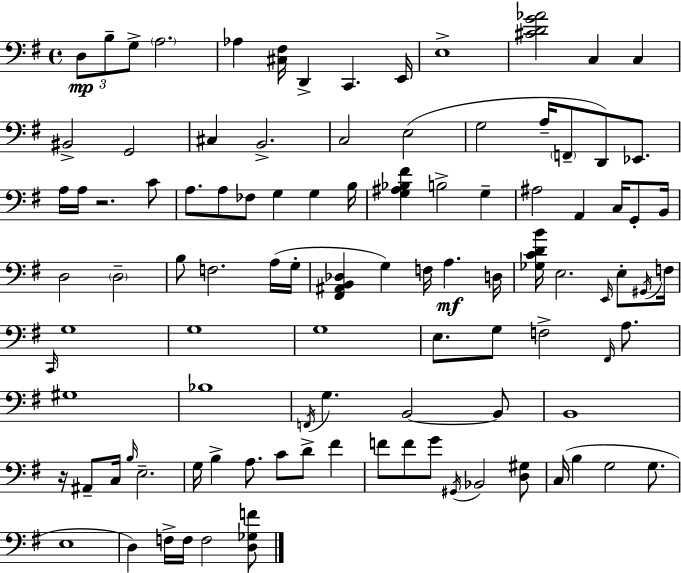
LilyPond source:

{
  \clef bass
  \time 4/4
  \defaultTimeSignature
  \key g \major
  \tuplet 3/2 { d8\mp b8-- g8-> } \parenthesize a2. | aes4 <cis fis>16 d,4-> c,4. e,16 | e1-> | <cis' d' g' aes'>2 c4 c4 | \break bis,2-> g,2 | cis4 b,2.-> | c2 e2( | g2 a16-- \parenthesize f,8-- d,8) ees,8. | \break a16 a16 r2. c'8 | a8. a8 fes8 g4 g4 b16 | <g ais bes fis'>4 b2-> g4-- | ais2 a,4 c16 g,8-. b,16 | \break d2 \parenthesize d2-- | b8 f2. a16( g16-. | <fis, ais, b, des>4 g4) f16 a4.\mf d16 | <ges c' d' b'>16 e2. \grace { e,16 } e8-. \acciaccatura { gis,16 } f16 | \break \grace { c,16 } g1 | g1 | g1 | e8. g8 f2-> \grace { fis,16 } a8. | \break gis1 | bes1 | \acciaccatura { f,16 } g4. b,2~ b,8 | b,1 | \break r16 ais,8-- c16 \grace { b16 } e2.-- | g16 b4-> a8. c'8 d'8-> fis'4 | f'8 f'8 g'8 \acciaccatura { gis,16 } bes,2 <d gis>8 | c16( b4 g2 g8. | \break e1 | d4) f16-> f16 f2 <d ges f'>8 | \bar "|."
}